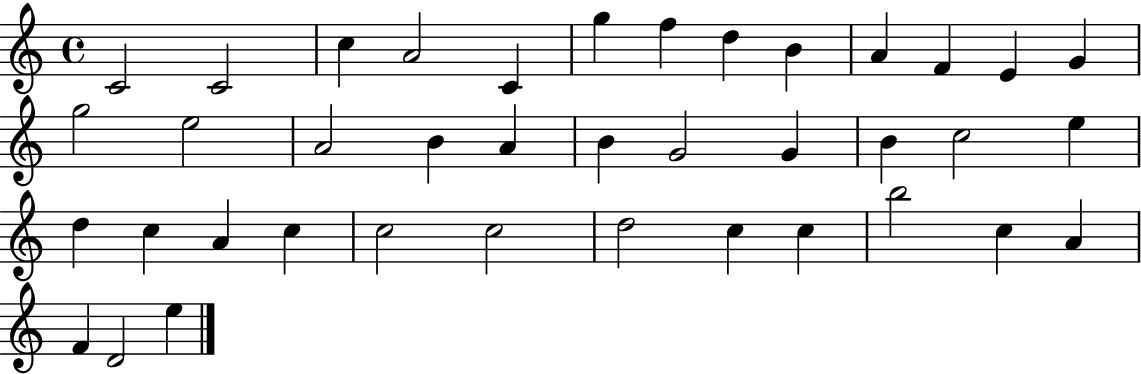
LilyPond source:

{
  \clef treble
  \time 4/4
  \defaultTimeSignature
  \key c \major
  c'2 c'2 | c''4 a'2 c'4 | g''4 f''4 d''4 b'4 | a'4 f'4 e'4 g'4 | \break g''2 e''2 | a'2 b'4 a'4 | b'4 g'2 g'4 | b'4 c''2 e''4 | \break d''4 c''4 a'4 c''4 | c''2 c''2 | d''2 c''4 c''4 | b''2 c''4 a'4 | \break f'4 d'2 e''4 | \bar "|."
}